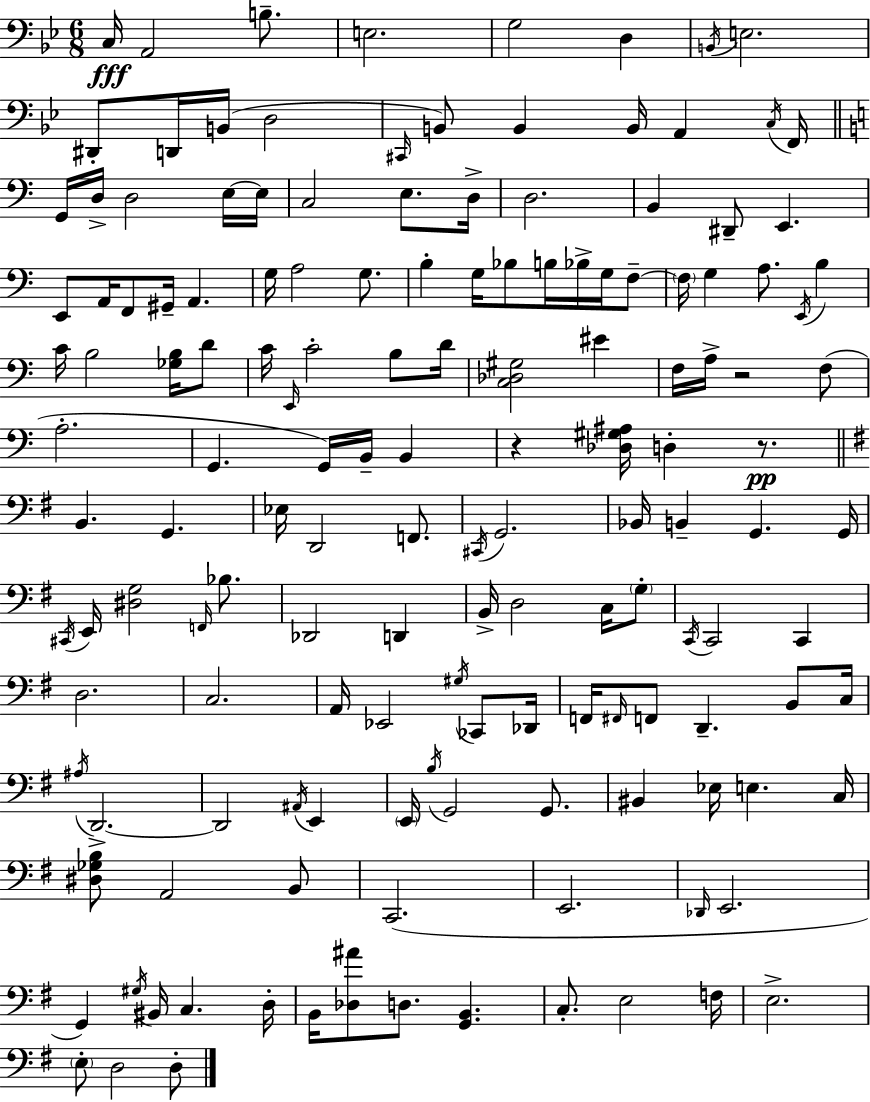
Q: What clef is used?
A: bass